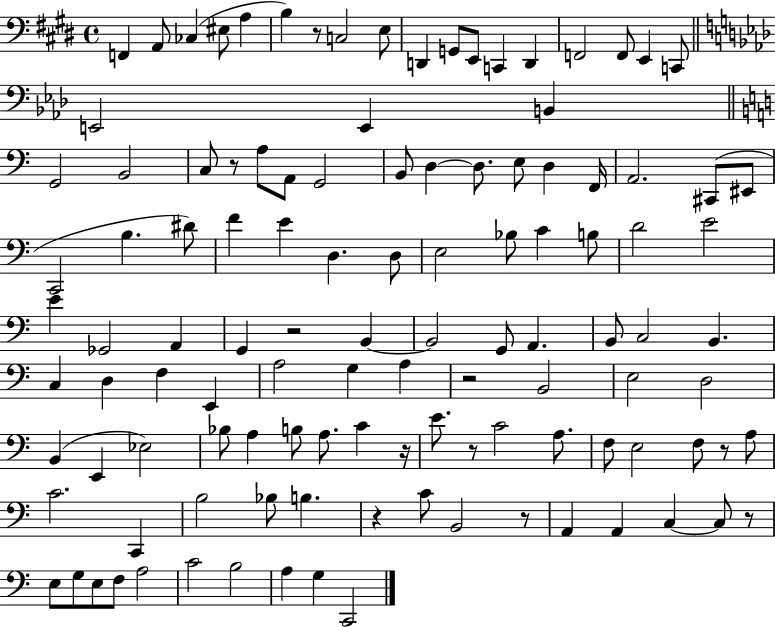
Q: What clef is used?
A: bass